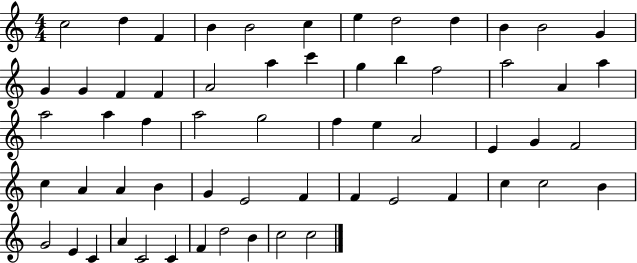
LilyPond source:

{
  \clef treble
  \numericTimeSignature
  \time 4/4
  \key c \major
  c''2 d''4 f'4 | b'4 b'2 c''4 | e''4 d''2 d''4 | b'4 b'2 g'4 | \break g'4 g'4 f'4 f'4 | a'2 a''4 c'''4 | g''4 b''4 f''2 | a''2 a'4 a''4 | \break a''2 a''4 f''4 | a''2 g''2 | f''4 e''4 a'2 | e'4 g'4 f'2 | \break c''4 a'4 a'4 b'4 | g'4 e'2 f'4 | f'4 e'2 f'4 | c''4 c''2 b'4 | \break g'2 e'4 c'4 | a'4 c'2 c'4 | f'4 d''2 b'4 | c''2 c''2 | \break \bar "|."
}